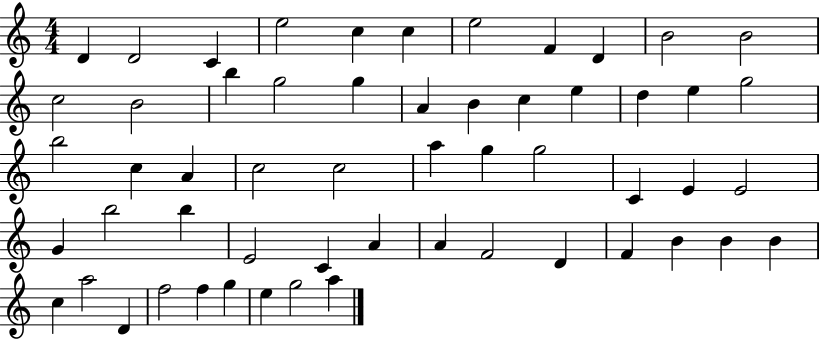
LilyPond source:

{
  \clef treble
  \numericTimeSignature
  \time 4/4
  \key c \major
  d'4 d'2 c'4 | e''2 c''4 c''4 | e''2 f'4 d'4 | b'2 b'2 | \break c''2 b'2 | b''4 g''2 g''4 | a'4 b'4 c''4 e''4 | d''4 e''4 g''2 | \break b''2 c''4 a'4 | c''2 c''2 | a''4 g''4 g''2 | c'4 e'4 e'2 | \break g'4 b''2 b''4 | e'2 c'4 a'4 | a'4 f'2 d'4 | f'4 b'4 b'4 b'4 | \break c''4 a''2 d'4 | f''2 f''4 g''4 | e''4 g''2 a''4 | \bar "|."
}